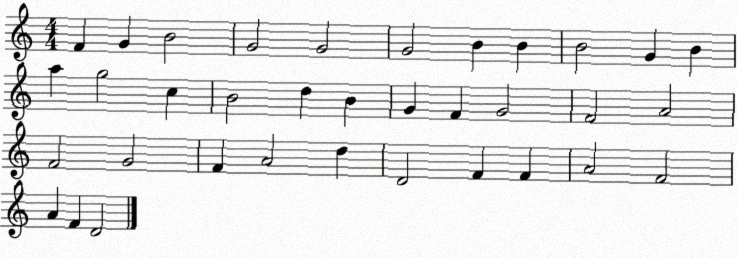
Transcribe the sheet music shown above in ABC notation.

X:1
T:
M:4/4
L:1/8
K:C
F2 G2 B4 | G4 G4 | G4 B2 B2 | B4 G2 B2 |
a2 g4 c2 | B4 d2 B2 | G2 F2 G4 | F4 A4 |
F4 G4 | F2 A4 d2 | D4 F2 F2 | A4 F4 |
A2 F2 D4 |]